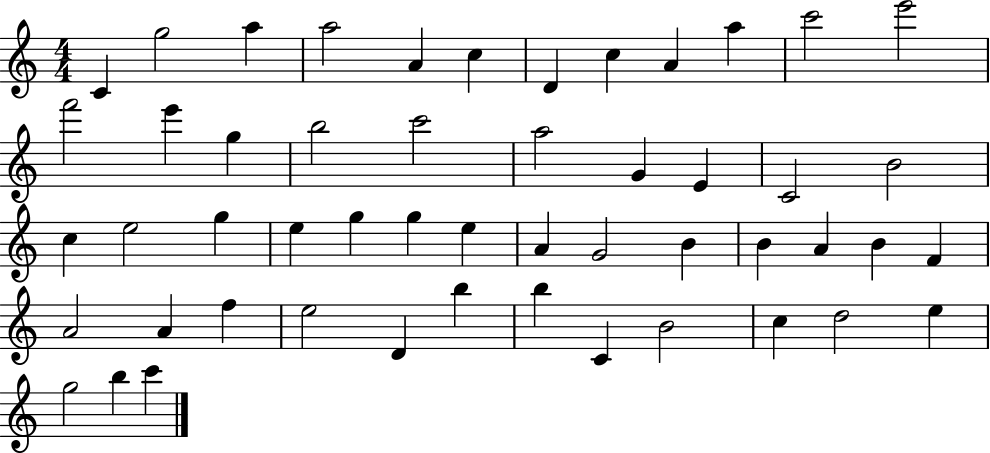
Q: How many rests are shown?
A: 0